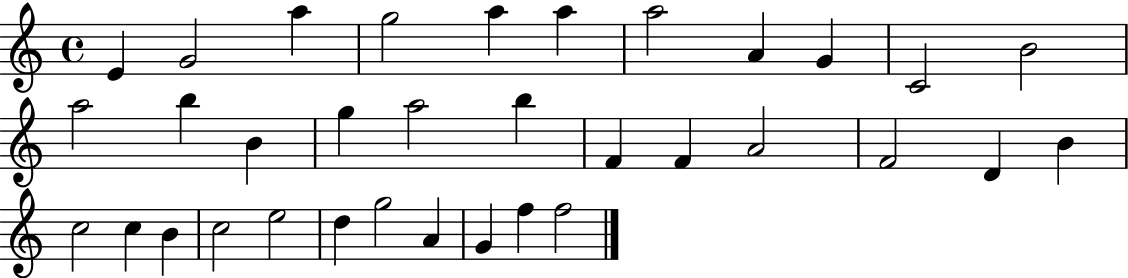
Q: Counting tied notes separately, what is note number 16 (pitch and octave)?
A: A5